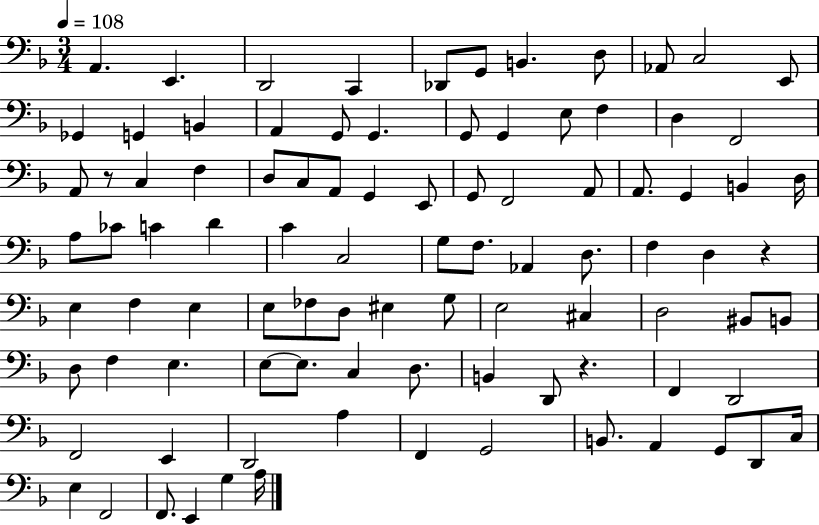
{
  \clef bass
  \numericTimeSignature
  \time 3/4
  \key f \major
  \tempo 4 = 108
  a,4. e,4. | d,2 c,4 | des,8 g,8 b,4. d8 | aes,8 c2 e,8 | \break ges,4 g,4 b,4 | a,4 g,8 g,4. | g,8 g,4 e8 f4 | d4 f,2 | \break a,8 r8 c4 f4 | d8 c8 a,8 g,4 e,8 | g,8 f,2 a,8 | a,8. g,4 b,4 d16 | \break a8 ces'8 c'4 d'4 | c'4 c2 | g8 f8. aes,4 d8. | f4 d4 r4 | \break e4 f4 e4 | e8 fes8 d8 eis4 g8 | e2 cis4 | d2 bis,8 b,8 | \break d8 f4 e4. | e8~ e8. c4 d8. | b,4 d,8 r4. | f,4 d,2 | \break f,2 e,4 | d,2 a4 | f,4 g,2 | b,8. a,4 g,8 d,8 c16 | \break e4 f,2 | f,8. e,4 g4 a16 | \bar "|."
}